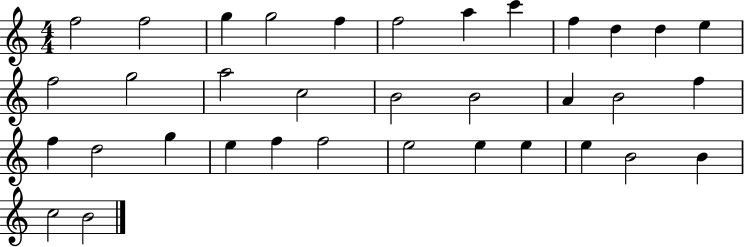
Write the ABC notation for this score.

X:1
T:
M:4/4
L:1/8
K:C
f4 f4 | g2 g4 f2 | f4 a2 c'2 | f2 d2 d2 e2 |
f4 g4 | a4 c4 | B4 B4 | A2 B4 f2 |
f2 d4 g2 | e2 f2 f4 | e4 e2 e2 | e2 B4 B2 |
c4 B4 |]